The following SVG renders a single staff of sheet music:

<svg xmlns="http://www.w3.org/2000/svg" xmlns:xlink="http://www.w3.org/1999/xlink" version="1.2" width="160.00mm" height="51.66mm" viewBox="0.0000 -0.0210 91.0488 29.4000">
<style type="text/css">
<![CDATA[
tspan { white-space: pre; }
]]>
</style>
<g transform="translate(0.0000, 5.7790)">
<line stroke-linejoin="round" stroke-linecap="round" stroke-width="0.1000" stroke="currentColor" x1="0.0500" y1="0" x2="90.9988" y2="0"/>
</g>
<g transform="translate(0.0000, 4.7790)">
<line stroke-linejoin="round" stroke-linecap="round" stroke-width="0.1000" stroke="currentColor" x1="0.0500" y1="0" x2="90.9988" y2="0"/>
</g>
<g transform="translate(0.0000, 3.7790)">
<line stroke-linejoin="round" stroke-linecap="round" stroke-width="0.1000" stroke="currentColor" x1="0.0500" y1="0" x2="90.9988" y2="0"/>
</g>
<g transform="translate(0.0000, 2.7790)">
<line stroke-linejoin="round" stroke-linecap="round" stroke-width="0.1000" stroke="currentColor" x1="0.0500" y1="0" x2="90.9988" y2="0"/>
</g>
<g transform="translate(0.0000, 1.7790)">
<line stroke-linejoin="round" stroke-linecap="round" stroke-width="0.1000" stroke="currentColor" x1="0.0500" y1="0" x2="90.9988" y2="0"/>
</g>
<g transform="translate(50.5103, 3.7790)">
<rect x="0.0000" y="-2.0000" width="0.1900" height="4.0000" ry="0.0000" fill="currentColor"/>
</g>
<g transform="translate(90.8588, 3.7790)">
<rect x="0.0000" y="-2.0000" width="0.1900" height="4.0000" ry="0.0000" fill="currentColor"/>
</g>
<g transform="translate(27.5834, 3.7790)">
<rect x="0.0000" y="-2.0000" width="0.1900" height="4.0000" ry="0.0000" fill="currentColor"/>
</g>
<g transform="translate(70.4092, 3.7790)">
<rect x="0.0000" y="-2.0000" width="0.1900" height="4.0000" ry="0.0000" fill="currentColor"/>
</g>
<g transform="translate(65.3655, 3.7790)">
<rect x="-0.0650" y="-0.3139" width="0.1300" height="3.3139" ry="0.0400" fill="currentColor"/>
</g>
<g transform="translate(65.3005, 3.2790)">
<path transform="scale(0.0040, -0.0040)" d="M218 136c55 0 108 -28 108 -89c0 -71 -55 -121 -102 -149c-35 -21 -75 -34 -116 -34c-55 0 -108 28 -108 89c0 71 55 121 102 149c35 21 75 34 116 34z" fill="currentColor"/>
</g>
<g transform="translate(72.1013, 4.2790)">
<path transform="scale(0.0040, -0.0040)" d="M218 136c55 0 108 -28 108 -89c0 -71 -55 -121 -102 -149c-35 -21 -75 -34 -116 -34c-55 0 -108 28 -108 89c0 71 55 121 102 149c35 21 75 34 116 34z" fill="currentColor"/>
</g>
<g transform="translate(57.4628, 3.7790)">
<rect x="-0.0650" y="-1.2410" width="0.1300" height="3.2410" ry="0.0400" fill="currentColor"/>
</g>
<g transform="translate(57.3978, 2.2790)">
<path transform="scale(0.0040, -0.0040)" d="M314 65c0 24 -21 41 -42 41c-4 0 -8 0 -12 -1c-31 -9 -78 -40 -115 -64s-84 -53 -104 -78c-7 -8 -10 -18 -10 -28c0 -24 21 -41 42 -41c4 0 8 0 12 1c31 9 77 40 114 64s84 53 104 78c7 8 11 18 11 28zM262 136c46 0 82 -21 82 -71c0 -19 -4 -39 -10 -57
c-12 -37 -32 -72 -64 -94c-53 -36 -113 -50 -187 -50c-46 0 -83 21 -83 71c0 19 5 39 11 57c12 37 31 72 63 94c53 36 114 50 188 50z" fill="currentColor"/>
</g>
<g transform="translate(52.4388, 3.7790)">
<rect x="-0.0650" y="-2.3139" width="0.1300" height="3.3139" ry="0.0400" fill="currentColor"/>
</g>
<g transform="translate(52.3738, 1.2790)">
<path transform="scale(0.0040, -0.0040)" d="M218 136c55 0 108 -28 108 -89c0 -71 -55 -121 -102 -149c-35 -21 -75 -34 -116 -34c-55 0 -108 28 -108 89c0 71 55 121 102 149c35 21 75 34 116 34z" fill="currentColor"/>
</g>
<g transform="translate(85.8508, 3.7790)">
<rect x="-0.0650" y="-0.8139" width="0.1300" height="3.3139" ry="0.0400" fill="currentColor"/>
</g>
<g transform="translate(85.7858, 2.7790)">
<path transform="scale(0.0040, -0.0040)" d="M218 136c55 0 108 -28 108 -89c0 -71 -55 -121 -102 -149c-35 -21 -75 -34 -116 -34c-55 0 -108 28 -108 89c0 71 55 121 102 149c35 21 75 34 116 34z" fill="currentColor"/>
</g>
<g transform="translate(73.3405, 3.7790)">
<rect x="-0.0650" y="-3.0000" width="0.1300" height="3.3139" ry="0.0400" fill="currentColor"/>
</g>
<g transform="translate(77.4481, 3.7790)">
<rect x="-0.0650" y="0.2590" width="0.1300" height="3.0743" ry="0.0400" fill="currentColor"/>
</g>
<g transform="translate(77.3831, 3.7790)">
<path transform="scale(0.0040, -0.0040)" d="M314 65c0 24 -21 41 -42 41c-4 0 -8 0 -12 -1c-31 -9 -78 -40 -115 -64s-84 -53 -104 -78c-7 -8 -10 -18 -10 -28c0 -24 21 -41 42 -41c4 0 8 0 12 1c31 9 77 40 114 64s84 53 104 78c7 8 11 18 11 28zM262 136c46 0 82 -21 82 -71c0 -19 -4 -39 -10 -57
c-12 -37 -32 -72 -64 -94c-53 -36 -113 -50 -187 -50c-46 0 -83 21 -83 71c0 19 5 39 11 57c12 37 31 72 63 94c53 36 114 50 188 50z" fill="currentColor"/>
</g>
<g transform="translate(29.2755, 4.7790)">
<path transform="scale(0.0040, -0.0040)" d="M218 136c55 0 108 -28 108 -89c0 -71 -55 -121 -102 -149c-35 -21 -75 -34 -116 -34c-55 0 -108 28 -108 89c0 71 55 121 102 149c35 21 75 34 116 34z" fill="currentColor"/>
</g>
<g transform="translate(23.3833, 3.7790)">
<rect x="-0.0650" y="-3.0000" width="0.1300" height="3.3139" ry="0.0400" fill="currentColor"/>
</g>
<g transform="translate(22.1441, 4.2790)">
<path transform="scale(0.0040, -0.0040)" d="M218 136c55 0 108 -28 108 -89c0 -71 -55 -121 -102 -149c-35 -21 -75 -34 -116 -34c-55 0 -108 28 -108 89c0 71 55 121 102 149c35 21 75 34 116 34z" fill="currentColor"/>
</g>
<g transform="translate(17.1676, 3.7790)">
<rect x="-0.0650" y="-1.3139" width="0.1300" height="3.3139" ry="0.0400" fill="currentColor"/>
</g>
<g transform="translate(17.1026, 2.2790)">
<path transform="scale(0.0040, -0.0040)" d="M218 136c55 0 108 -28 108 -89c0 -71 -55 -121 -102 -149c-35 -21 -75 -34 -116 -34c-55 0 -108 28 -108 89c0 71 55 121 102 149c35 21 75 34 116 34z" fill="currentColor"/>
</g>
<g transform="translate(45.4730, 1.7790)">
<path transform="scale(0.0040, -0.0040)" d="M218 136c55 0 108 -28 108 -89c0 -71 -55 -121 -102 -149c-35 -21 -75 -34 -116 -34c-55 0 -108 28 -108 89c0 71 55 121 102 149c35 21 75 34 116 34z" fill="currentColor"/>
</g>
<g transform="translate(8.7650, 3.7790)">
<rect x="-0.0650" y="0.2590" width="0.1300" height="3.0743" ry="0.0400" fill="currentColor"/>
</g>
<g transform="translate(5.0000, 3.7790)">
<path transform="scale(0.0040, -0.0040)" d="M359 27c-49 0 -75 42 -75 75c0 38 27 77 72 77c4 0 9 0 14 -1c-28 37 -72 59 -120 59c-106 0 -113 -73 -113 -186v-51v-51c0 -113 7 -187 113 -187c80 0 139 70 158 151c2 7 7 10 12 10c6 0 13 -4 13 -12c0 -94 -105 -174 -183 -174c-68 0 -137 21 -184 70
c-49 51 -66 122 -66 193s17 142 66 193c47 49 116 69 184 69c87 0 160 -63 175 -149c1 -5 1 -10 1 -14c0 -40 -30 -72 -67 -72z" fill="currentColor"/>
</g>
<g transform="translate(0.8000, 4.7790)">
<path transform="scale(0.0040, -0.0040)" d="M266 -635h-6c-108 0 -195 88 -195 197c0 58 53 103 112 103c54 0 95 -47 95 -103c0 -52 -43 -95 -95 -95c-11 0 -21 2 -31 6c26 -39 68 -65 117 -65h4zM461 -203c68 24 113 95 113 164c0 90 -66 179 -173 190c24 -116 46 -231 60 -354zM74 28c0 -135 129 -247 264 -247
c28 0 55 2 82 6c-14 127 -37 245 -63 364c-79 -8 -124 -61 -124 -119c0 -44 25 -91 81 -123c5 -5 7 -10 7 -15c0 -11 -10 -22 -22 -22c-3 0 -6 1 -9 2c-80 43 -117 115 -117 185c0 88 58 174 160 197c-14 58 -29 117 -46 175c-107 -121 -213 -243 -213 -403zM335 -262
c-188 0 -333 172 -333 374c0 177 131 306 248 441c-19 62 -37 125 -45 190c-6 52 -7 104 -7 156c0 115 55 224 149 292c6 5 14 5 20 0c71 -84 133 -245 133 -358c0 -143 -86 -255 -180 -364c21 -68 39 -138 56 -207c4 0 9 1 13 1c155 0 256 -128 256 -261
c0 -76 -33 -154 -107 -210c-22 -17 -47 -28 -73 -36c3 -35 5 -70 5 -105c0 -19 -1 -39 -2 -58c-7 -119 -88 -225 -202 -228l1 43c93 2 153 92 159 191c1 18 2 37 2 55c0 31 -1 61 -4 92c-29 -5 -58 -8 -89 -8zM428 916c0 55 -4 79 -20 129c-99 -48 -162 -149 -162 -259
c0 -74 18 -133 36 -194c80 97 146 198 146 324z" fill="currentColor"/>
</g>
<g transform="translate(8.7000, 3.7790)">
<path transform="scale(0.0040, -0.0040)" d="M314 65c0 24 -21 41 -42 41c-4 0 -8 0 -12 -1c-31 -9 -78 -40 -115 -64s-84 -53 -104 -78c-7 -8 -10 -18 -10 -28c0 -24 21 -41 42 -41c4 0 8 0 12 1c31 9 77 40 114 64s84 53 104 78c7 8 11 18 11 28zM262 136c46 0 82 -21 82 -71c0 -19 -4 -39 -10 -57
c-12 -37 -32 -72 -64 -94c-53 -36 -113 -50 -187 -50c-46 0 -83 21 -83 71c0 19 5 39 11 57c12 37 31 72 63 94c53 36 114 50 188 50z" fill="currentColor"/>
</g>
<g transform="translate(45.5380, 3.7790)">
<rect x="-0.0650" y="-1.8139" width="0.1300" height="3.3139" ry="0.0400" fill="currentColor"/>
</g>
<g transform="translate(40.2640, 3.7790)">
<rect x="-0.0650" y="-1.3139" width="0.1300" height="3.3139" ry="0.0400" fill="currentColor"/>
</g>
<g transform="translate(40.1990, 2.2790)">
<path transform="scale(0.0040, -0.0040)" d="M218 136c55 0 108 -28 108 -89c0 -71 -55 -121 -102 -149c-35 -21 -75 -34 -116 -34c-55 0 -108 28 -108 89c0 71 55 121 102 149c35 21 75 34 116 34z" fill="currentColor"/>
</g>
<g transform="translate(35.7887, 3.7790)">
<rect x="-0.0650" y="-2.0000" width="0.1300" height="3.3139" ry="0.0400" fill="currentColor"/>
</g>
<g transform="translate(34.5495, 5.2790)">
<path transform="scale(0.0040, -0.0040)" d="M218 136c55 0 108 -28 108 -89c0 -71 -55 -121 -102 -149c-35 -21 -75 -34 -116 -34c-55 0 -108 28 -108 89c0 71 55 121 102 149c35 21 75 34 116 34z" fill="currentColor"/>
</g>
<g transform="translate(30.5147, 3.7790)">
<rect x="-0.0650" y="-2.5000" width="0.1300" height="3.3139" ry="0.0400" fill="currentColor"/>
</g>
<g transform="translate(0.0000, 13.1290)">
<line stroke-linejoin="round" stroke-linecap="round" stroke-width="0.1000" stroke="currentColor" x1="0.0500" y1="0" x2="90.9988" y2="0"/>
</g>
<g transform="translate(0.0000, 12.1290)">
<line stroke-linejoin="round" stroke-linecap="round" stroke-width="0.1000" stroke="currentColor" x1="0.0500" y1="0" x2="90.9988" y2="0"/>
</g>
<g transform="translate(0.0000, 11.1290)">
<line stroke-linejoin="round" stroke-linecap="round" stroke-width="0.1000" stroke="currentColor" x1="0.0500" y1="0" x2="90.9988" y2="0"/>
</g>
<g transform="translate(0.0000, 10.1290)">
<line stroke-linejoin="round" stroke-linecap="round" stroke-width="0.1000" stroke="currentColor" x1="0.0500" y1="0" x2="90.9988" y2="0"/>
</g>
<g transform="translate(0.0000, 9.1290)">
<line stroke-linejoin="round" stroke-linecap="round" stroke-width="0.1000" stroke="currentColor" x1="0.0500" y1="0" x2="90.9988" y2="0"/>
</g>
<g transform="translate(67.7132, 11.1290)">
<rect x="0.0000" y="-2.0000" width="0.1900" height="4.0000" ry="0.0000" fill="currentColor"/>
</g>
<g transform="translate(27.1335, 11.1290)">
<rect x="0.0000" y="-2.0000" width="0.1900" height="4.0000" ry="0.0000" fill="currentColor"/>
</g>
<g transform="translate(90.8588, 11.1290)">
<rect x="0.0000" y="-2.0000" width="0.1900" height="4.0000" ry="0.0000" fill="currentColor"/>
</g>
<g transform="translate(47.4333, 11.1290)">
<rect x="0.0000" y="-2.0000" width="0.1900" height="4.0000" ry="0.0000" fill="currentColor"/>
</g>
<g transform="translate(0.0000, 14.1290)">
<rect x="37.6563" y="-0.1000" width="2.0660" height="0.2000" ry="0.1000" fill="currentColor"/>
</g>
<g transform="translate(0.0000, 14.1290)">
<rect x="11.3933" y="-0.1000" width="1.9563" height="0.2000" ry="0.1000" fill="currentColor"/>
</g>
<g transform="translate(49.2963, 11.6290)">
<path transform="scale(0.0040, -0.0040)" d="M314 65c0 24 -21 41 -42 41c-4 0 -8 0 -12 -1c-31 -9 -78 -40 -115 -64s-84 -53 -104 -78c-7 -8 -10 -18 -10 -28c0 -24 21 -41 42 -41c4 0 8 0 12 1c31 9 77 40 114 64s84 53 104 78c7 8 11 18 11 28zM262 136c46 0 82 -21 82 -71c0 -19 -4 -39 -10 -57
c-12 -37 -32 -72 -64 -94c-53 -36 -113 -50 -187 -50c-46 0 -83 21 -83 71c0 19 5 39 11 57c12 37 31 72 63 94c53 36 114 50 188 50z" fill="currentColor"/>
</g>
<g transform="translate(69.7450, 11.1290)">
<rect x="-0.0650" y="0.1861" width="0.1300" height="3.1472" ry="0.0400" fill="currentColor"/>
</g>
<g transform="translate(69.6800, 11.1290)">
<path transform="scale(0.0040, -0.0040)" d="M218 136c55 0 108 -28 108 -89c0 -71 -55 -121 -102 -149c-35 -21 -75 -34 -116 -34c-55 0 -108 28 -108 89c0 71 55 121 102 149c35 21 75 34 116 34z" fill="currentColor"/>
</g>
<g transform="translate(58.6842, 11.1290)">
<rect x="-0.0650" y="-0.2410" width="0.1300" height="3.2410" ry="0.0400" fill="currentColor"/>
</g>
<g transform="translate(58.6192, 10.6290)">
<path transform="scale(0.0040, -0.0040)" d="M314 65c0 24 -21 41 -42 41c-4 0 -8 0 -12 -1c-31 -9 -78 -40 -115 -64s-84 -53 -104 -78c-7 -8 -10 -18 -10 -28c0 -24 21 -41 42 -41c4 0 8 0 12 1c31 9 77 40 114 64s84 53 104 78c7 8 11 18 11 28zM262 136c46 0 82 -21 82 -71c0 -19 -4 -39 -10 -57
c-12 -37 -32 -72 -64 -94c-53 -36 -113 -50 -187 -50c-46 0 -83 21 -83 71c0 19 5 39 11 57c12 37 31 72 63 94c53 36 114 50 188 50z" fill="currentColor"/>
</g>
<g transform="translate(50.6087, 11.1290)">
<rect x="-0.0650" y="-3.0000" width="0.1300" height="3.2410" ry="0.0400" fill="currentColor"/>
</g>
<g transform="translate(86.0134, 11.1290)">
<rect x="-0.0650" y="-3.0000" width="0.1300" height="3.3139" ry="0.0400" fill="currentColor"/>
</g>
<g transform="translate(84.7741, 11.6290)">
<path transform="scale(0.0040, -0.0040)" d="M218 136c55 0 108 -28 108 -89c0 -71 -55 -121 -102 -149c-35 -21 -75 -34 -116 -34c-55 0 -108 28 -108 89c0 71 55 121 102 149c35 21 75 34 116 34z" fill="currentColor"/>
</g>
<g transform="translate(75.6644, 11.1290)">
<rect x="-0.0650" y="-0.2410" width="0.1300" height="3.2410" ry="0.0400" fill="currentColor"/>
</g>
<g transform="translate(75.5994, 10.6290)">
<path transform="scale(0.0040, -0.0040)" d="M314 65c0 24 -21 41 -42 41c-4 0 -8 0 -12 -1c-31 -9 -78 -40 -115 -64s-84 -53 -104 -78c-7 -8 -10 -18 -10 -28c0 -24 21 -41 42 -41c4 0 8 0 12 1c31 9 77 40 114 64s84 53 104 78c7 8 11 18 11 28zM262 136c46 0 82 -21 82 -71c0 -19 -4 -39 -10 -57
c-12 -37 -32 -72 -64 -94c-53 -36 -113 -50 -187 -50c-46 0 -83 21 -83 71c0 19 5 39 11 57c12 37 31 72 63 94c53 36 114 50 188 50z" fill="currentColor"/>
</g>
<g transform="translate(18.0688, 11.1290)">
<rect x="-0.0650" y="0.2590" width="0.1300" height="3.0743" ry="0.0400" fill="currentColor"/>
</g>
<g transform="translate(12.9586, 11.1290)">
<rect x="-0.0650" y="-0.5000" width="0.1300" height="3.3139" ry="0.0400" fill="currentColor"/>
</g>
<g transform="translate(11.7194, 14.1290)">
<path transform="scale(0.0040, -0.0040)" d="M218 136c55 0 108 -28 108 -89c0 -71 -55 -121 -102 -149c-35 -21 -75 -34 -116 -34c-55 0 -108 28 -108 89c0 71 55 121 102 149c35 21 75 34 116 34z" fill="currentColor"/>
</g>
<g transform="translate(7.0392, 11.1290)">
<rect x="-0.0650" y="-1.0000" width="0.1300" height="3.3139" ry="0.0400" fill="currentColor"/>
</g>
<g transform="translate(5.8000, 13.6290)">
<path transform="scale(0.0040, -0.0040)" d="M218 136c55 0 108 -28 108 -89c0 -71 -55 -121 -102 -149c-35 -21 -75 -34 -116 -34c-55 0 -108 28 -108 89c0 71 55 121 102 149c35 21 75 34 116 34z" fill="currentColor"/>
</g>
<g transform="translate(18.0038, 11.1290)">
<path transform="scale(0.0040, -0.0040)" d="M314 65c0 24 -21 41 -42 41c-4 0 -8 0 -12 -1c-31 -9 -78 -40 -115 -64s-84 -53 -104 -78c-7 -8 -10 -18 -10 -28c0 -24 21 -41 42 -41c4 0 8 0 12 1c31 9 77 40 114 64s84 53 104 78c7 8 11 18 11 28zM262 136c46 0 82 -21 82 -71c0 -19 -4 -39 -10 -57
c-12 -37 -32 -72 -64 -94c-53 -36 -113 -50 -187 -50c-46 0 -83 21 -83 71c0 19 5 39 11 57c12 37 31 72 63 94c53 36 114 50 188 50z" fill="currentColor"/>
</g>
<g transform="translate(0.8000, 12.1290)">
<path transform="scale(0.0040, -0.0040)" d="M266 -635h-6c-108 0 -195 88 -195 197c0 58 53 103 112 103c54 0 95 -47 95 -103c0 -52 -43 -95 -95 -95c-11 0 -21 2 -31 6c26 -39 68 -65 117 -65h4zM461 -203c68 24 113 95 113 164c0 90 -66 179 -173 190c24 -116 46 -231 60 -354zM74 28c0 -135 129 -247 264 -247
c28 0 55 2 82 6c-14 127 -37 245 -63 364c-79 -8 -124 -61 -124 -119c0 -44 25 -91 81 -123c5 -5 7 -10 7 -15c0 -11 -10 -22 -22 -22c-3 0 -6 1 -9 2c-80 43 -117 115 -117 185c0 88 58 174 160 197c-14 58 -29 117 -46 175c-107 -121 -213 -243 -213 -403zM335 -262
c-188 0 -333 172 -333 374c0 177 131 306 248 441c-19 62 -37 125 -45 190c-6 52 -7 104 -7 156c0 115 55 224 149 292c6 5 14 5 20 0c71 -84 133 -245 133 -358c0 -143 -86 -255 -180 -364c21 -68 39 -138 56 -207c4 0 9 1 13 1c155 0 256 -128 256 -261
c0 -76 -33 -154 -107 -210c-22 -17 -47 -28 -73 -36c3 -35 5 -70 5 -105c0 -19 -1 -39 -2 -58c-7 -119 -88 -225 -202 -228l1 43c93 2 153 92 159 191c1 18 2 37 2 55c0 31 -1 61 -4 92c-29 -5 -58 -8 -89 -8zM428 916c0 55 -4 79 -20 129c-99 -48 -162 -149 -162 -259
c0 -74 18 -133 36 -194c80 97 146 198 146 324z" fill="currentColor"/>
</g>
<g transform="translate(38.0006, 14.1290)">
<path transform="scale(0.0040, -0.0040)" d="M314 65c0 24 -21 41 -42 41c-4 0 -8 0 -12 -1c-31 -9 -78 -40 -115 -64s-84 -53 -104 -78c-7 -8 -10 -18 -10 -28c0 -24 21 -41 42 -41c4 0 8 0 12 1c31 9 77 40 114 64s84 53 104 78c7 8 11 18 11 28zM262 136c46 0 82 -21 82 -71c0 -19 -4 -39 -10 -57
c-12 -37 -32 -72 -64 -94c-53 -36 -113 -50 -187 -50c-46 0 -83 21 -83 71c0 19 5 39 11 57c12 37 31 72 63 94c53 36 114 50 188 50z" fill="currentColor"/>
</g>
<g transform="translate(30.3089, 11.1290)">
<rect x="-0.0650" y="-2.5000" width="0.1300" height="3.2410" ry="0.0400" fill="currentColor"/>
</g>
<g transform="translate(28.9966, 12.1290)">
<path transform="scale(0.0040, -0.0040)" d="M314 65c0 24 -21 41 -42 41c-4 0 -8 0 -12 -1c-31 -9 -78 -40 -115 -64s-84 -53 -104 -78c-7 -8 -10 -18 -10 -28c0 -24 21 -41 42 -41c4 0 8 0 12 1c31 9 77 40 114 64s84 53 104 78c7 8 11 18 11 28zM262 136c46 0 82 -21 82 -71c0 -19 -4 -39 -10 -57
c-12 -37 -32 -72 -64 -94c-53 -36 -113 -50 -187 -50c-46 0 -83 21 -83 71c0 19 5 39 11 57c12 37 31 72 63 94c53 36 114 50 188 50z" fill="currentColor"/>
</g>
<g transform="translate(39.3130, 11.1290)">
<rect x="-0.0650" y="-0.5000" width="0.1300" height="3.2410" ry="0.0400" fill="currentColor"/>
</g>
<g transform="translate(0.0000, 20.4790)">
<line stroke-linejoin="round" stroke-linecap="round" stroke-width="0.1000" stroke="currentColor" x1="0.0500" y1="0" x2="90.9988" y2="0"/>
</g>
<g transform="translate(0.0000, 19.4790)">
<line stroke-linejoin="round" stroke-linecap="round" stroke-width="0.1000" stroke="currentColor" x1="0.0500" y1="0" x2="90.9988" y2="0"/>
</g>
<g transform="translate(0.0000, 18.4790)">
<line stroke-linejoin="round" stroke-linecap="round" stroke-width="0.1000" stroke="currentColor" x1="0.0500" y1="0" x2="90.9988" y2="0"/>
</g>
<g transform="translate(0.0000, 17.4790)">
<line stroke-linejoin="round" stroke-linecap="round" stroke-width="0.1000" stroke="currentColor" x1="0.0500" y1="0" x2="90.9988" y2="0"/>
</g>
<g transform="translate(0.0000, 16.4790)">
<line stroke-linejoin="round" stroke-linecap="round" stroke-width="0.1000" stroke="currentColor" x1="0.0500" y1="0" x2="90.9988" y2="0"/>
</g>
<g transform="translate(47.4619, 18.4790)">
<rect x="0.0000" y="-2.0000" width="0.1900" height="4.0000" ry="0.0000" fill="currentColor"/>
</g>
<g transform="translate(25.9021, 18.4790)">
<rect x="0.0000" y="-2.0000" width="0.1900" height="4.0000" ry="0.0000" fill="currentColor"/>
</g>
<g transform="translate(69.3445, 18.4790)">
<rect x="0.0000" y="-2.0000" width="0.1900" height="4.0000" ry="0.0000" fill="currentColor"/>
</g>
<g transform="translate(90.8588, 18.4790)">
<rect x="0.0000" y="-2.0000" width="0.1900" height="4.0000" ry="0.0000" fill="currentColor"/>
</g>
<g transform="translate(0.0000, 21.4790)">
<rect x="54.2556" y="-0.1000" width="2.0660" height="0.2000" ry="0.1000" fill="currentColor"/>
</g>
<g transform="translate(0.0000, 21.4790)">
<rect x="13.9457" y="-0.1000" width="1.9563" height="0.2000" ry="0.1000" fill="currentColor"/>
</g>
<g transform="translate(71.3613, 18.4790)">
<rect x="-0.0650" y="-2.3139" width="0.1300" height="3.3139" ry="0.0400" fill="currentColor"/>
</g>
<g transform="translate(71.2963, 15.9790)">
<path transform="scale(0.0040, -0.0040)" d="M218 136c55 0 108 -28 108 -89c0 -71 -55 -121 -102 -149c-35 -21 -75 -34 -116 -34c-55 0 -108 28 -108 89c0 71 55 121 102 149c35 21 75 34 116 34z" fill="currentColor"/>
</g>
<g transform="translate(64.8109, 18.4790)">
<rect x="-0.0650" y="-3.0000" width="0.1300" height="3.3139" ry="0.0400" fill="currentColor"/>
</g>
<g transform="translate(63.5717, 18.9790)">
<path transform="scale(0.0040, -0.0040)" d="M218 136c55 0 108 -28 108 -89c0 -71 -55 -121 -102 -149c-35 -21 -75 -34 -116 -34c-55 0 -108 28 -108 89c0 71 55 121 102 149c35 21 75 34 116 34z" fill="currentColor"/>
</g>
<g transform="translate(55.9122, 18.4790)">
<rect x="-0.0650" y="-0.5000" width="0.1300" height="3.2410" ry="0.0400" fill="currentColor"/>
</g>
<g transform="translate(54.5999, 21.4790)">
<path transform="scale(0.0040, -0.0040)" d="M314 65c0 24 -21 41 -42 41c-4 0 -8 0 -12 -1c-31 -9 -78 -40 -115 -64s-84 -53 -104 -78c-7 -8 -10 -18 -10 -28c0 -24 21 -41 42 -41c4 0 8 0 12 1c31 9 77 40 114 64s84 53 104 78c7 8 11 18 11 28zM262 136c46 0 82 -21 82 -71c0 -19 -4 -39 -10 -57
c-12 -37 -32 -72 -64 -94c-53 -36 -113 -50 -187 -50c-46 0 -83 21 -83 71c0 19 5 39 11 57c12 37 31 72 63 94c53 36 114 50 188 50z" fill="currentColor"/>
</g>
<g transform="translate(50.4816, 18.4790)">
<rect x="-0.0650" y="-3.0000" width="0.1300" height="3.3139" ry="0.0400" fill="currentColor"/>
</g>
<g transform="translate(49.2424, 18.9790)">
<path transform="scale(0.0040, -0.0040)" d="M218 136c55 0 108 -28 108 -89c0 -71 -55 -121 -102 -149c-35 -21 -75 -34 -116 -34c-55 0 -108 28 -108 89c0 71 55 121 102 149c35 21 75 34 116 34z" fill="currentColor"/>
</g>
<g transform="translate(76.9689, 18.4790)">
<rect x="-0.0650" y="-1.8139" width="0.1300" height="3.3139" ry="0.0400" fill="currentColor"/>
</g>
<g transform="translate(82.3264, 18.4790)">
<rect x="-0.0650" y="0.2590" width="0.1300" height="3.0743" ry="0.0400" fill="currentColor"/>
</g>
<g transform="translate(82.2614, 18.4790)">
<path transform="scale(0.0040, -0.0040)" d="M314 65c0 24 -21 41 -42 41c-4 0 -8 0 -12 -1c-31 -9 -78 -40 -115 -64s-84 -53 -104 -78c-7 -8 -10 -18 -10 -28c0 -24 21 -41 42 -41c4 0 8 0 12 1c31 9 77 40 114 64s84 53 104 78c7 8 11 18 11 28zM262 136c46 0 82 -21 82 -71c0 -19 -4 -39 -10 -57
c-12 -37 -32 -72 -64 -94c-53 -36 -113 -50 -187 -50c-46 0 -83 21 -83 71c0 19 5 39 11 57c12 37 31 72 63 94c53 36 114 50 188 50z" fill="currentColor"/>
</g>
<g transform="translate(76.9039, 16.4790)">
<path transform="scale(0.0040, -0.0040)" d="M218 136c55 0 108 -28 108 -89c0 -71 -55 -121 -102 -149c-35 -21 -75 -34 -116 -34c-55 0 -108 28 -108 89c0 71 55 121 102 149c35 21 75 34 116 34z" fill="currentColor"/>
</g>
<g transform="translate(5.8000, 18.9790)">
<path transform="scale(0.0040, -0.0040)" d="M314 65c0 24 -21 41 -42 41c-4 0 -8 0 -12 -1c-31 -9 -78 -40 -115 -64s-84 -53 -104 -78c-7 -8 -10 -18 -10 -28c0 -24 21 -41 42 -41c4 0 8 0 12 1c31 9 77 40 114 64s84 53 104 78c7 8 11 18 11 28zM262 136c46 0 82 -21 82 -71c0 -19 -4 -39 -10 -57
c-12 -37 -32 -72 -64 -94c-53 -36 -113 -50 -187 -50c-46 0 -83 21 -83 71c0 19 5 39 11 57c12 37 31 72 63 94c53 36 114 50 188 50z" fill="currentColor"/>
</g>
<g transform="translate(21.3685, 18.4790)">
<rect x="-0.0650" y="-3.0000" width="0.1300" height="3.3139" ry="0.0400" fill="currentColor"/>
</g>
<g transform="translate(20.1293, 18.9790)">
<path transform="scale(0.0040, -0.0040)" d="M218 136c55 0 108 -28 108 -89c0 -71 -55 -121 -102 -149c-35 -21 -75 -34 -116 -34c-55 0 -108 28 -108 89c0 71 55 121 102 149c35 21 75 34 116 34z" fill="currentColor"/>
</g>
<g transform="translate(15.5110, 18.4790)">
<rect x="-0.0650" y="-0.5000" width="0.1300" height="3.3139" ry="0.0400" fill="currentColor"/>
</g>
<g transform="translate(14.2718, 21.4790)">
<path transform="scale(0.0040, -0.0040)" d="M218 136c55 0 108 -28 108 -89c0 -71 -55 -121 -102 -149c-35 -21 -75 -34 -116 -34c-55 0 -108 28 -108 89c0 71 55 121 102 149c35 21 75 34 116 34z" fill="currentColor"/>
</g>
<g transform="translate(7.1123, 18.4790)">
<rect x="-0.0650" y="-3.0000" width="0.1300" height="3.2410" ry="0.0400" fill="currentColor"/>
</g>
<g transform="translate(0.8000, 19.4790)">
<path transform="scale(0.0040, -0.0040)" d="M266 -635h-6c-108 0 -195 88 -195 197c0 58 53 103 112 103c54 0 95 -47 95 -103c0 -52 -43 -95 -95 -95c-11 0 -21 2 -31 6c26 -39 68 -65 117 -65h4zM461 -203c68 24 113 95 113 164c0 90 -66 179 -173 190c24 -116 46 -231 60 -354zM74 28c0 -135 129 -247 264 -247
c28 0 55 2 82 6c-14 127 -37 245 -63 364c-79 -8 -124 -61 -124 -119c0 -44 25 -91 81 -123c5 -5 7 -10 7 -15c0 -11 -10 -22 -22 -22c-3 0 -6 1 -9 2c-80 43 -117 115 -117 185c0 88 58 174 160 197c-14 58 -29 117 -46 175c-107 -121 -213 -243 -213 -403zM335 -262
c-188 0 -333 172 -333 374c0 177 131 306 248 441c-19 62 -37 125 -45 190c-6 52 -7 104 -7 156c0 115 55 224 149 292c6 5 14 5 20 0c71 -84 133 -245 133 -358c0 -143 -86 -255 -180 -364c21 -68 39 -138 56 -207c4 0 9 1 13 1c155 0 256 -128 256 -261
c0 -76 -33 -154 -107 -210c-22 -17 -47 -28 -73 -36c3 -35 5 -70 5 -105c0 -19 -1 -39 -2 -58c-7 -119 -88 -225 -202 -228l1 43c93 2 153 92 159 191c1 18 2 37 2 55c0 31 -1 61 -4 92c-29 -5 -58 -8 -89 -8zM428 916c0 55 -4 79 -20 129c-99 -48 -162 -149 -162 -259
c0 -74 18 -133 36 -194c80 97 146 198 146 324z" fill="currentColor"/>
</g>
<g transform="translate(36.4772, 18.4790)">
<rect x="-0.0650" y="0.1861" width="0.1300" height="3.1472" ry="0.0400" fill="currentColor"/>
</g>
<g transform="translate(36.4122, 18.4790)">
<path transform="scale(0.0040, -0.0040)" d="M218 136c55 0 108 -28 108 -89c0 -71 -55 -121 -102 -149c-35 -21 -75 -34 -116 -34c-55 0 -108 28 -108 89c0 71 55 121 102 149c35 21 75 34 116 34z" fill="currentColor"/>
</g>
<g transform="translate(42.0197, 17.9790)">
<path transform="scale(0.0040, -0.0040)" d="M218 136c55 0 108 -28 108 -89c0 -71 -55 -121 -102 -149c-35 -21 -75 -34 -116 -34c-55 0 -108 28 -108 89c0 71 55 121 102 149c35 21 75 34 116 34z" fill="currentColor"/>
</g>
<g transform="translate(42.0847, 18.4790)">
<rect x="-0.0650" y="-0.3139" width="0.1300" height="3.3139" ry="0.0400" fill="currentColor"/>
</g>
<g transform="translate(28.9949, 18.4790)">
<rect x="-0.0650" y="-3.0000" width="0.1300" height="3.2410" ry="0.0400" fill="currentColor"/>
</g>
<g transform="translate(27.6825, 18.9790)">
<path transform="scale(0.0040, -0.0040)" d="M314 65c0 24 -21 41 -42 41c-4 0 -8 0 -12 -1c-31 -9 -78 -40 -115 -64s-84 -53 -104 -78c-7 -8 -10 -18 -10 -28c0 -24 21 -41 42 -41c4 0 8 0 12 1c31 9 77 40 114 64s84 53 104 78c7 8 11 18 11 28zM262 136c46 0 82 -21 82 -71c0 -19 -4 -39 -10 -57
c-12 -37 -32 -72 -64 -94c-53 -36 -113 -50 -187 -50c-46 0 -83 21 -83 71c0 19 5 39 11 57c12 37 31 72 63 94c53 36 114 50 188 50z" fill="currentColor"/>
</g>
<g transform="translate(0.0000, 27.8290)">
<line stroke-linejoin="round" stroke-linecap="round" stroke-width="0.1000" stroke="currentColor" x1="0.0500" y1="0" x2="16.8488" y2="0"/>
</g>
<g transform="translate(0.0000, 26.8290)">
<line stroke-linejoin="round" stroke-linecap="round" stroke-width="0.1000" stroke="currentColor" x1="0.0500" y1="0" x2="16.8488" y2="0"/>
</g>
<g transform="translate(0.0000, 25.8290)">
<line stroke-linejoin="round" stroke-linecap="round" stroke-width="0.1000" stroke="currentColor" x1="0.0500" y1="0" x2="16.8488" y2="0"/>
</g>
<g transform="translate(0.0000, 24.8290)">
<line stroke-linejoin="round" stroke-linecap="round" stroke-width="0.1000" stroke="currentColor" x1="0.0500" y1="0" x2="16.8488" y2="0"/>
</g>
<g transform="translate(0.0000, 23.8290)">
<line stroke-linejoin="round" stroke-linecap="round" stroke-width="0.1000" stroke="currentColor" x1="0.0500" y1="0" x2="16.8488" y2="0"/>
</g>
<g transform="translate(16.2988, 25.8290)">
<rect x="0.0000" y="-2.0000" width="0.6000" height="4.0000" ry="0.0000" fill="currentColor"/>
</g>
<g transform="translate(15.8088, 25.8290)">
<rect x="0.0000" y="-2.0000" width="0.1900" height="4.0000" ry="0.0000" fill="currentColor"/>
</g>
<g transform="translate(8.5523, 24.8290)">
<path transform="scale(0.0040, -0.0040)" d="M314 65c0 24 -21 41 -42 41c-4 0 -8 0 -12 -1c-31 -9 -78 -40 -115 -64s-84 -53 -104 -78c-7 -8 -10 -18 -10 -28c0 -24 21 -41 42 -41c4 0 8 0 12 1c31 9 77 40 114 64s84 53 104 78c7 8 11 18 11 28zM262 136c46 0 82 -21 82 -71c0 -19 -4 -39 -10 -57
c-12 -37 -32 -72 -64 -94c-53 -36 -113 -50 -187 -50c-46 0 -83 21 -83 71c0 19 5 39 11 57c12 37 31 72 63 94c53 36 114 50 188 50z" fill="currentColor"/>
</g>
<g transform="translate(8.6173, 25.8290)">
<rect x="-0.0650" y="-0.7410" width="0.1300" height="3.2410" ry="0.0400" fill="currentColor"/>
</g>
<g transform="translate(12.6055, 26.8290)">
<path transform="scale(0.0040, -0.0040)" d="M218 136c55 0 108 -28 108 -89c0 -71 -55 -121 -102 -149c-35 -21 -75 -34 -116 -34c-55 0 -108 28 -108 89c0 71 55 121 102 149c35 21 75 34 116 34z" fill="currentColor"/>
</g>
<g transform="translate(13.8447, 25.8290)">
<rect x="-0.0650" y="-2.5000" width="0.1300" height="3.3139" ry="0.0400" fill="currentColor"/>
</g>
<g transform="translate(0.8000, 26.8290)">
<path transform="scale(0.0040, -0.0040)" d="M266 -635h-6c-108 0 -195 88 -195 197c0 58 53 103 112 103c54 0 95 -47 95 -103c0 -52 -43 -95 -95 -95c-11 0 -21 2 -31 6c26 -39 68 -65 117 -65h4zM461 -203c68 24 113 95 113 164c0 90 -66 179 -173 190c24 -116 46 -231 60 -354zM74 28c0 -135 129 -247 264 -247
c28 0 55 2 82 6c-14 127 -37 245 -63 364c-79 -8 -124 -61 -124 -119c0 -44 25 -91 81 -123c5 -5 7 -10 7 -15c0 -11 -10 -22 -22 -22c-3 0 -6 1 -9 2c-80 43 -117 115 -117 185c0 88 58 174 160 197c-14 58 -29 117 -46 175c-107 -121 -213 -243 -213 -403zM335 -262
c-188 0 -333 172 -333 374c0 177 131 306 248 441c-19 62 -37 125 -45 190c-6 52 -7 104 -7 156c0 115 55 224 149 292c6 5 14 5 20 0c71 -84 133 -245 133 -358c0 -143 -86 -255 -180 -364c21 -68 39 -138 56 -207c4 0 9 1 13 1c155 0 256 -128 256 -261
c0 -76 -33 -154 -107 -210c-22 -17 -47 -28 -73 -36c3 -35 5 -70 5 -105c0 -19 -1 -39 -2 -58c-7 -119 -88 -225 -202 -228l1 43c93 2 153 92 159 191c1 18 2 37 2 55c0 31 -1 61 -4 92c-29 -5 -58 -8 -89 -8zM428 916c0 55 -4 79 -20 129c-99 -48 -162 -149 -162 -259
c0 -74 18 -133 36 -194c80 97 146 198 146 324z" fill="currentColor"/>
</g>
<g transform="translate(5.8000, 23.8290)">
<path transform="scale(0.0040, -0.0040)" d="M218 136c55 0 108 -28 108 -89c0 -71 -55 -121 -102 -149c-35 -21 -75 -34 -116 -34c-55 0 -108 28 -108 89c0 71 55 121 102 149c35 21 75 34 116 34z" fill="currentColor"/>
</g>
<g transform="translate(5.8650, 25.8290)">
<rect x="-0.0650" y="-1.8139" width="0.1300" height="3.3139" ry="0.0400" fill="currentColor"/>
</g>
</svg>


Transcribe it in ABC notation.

X:1
T:
M:C
L:1/8
K:C
B4 e2 A2 | G2 F2 e2 f2 | g2 e4 c2 | A2 B4 d2 |
D2 C2 B4 | G4 C4 | A4 c4 | B2 c4 A2 |
A4 C2 A2 | A4 B2 c2 | A2 C4 A2 | g2 f2 B4 |
f2 d4 G2 |]